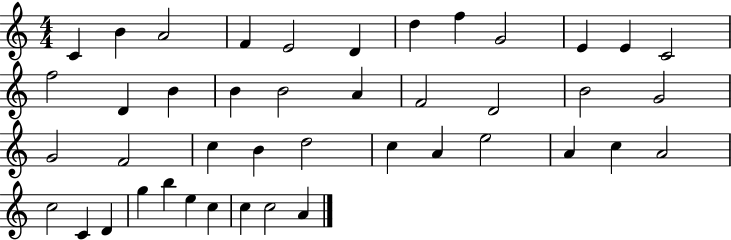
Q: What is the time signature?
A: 4/4